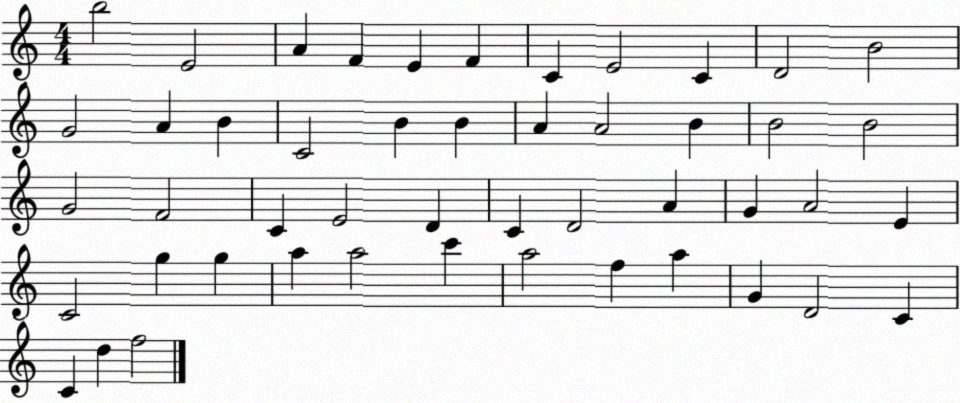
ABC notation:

X:1
T:
M:4/4
L:1/8
K:C
b4 E4 | A2 F2 E2 F2 | C2 E4 C2 | D4 B4 |
G4 A2 B2 | C4 B2 B2 | A2 A4 B2 | B4 B4 |
G4 F4 | C2 E4 D2 | C2 D4 A2 | G2 A4 E2 |
C4 g2 g2 | a2 a4 c'2 | a4 f2 a2 | G2 D4 C2 |
C2 d2 f4 |]